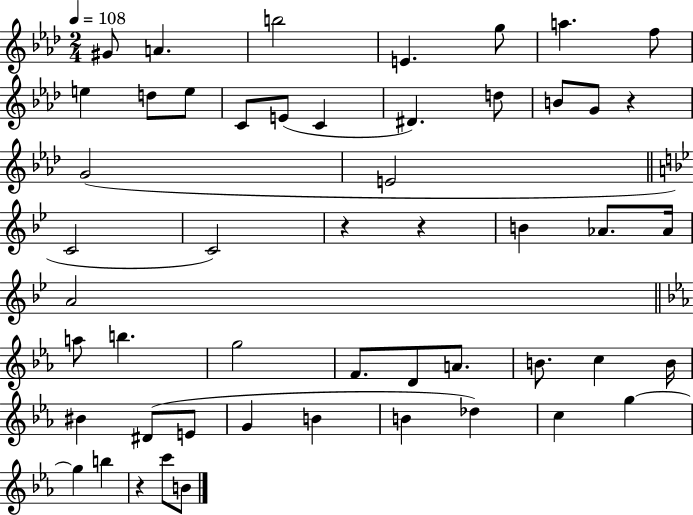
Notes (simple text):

G#4/e A4/q. B5/h E4/q. G5/e A5/q. F5/e E5/q D5/e E5/e C4/e E4/e C4/q D#4/q. D5/e B4/e G4/e R/q G4/h E4/h C4/h C4/h R/q R/q B4/q Ab4/e. Ab4/s A4/h A5/e B5/q. G5/h F4/e. D4/e A4/e. B4/e. C5/q B4/s B#4/q D#4/e E4/e G4/q B4/q B4/q Db5/q C5/q G5/q G5/q B5/q R/q C6/e B4/e